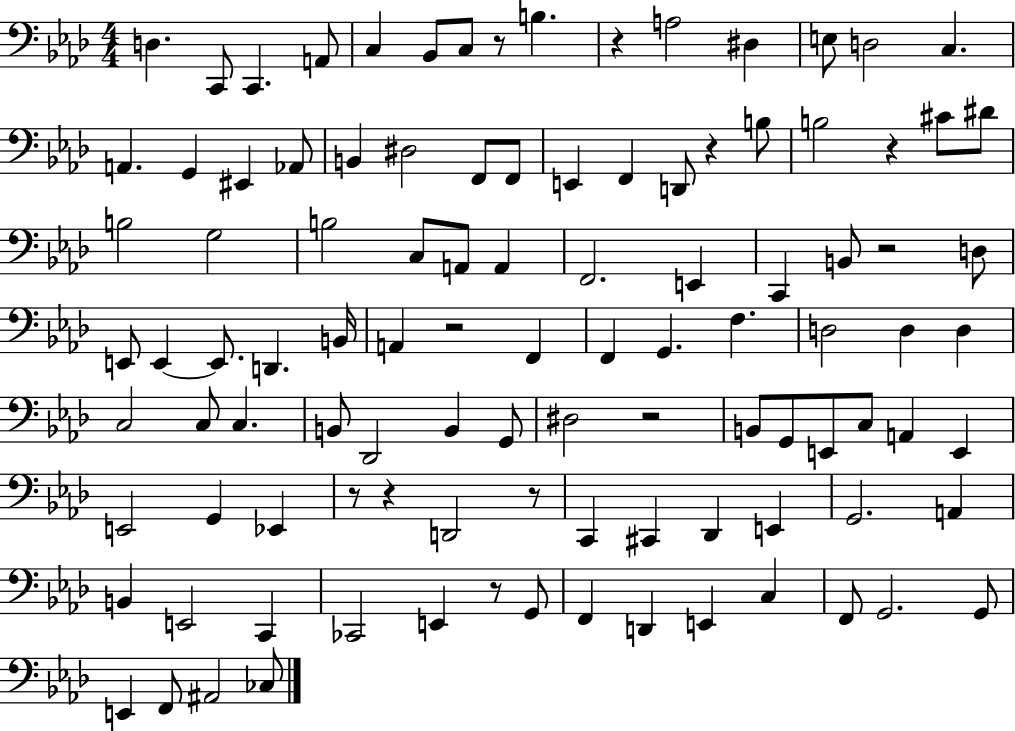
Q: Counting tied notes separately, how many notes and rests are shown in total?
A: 104